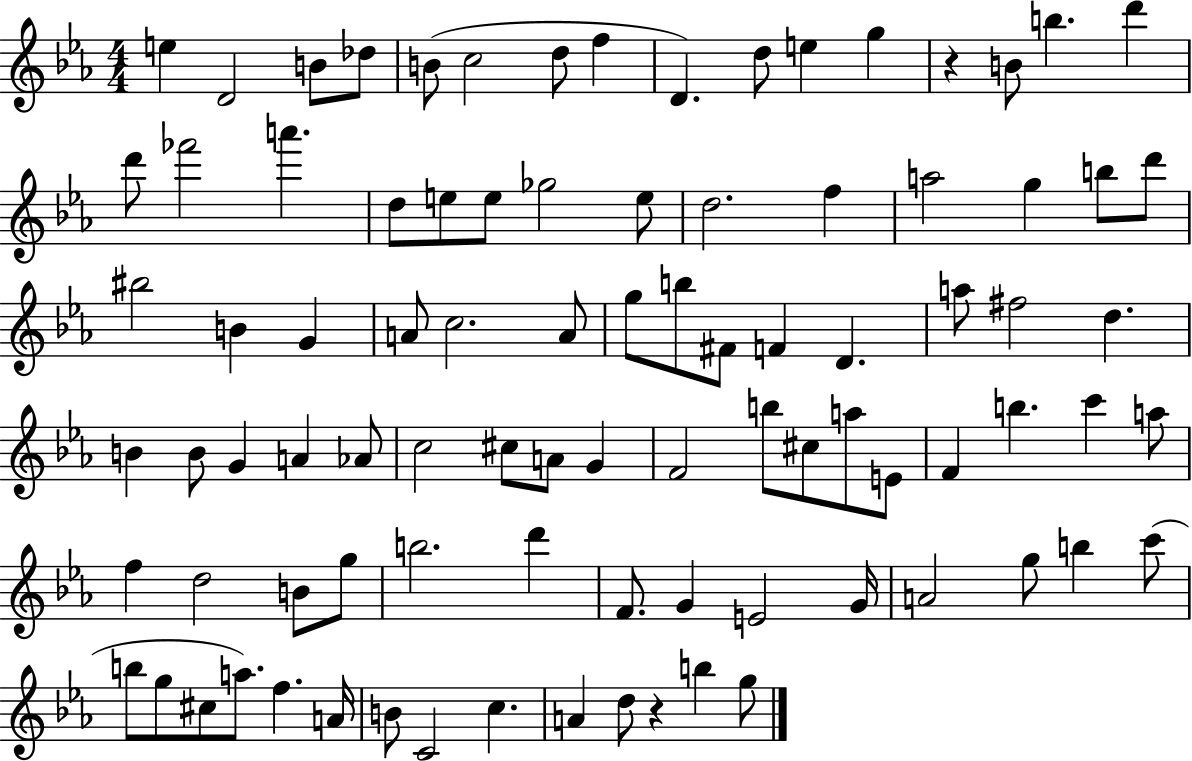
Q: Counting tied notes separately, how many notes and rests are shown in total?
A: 90